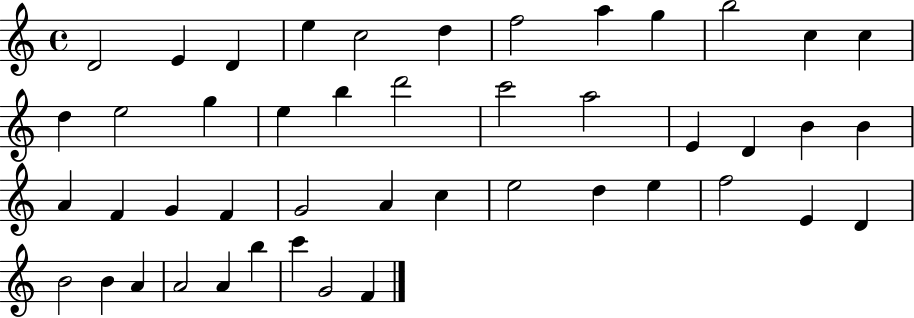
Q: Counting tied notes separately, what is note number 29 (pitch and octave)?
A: G4